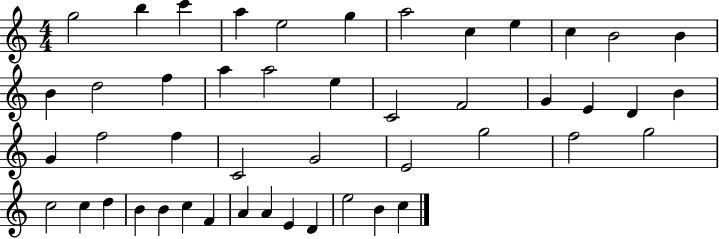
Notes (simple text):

G5/h B5/q C6/q A5/q E5/h G5/q A5/h C5/q E5/q C5/q B4/h B4/q B4/q D5/h F5/q A5/q A5/h E5/q C4/h F4/h G4/q E4/q D4/q B4/q G4/q F5/h F5/q C4/h G4/h E4/h G5/h F5/h G5/h C5/h C5/q D5/q B4/q B4/q C5/q F4/q A4/q A4/q E4/q D4/q E5/h B4/q C5/q